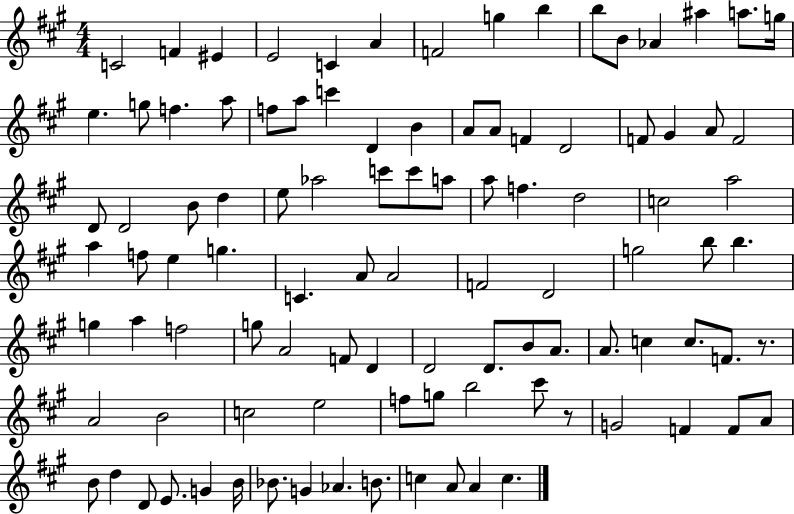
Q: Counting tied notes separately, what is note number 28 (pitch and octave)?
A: D4